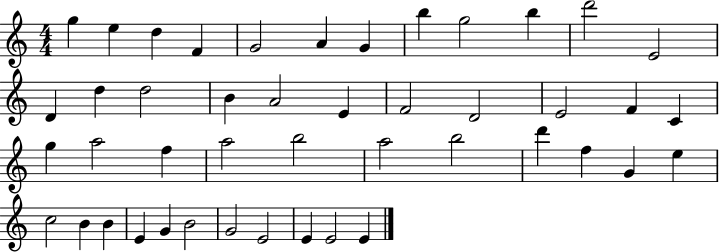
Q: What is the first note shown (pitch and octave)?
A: G5